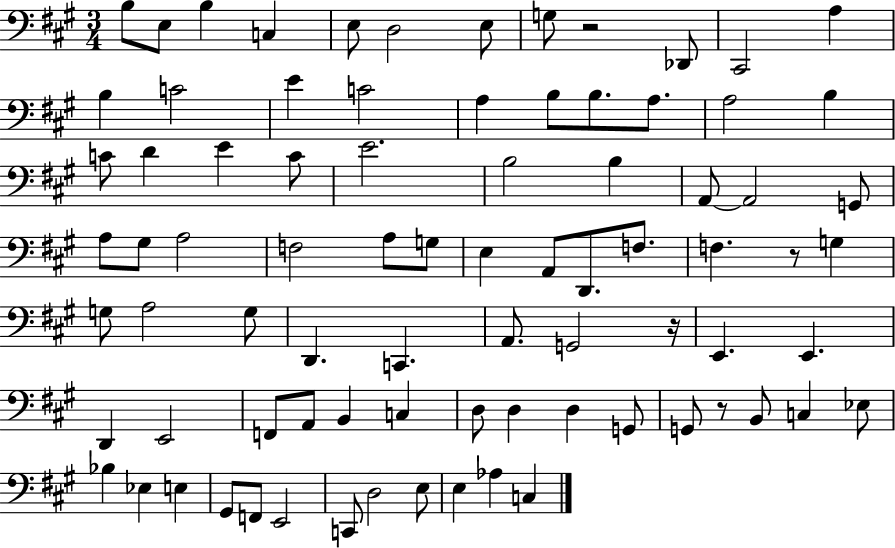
X:1
T:
M:3/4
L:1/8
K:A clef=bass
B, E, B,2 =C,2 | E, D,4 E, | =G, z4 _D,, | C,,4 A,2 |
B,2 =C4 | E2 =C4 | A,2 B, B,3/2 A,3/2 | A,4 B,2 |
=C D2 E2 =C | E6 | B,4 B,2 | A,,- A,,4 =G,, |
A, G, A,4 | =F,4 A, =G, | E,2 A,, D,,3/2 =F,3/2 | =F,3 z =G,2 |
=G, A,4 =G, | D,,3 =C,,3 | A,,3/2 =G,,4 z/2 | E,,3 E,,3 |
D,,2 E,,4 | =F,, A,, B,,2 =C,2 | D, D,2 D,2 =G,, | =G,, z B,, =C,2 _E, |
_B,2 _E,2 =E,2 | G,, =F,, E,,4 | =C,, D,4 E, | E,2 _A,2 =C,2 |]